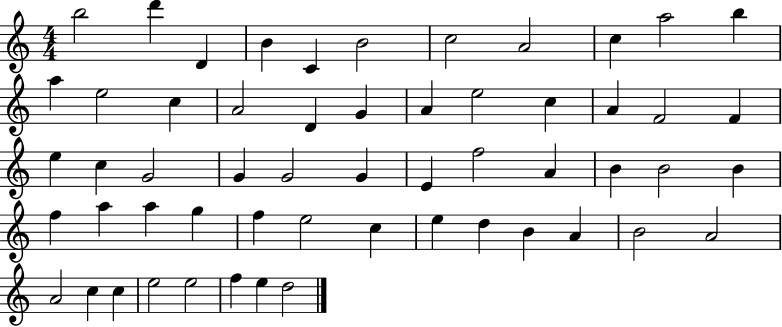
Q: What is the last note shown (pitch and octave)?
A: D5